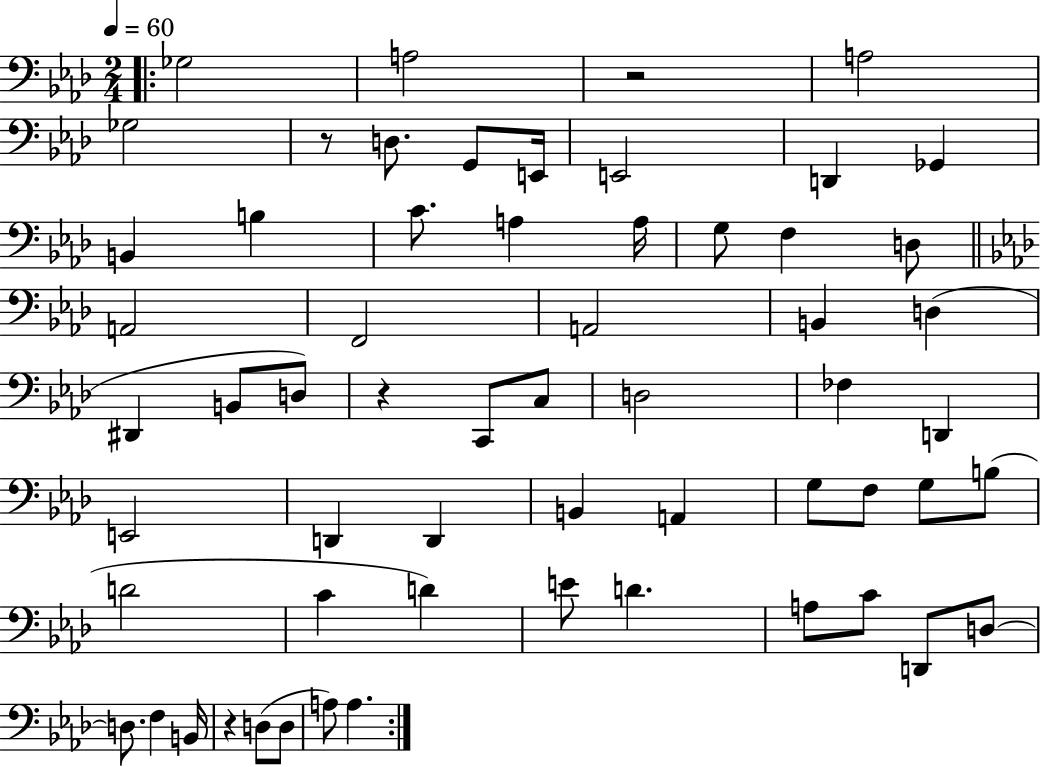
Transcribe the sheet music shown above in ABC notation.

X:1
T:
M:2/4
L:1/8
Q:1/4=60
K:Ab clef=bass
|: _G,4 | =A,4 | z4 | =A,4 |
_G,4 | z =D,3/2 G,, =E,,/2 | =E,,4 | =D,,2 _G,,2 |
=B,,2 =B,2 | C3/2 =A,2 =A,/2 | G, F,2 =D, ||
K:Ab clef=bass
=A,,4 | F,,4 | =A,,4 | =B,,2 (=D,2 |
^D,,2 =B,, =D,) | z2 C,, C, | =D,4 | _F,2 =D,,2 |
=E,,4 | =D,,2 =D,,2 | =B,,2 =A,,2 | G, F, G, (=B, |
=D4 | C2 =D2) | =E =D3 | =A, C =D,, =D,- |
=D,3/2 F,2 =B,,/2 | z2 (=D, =D, | =A,) =A,3 :|